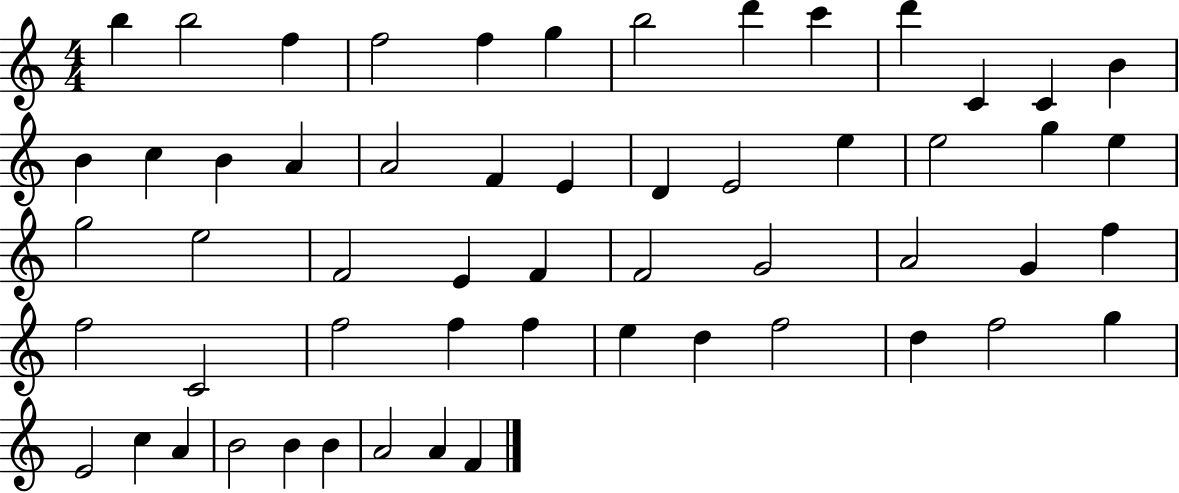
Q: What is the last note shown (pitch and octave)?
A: F4